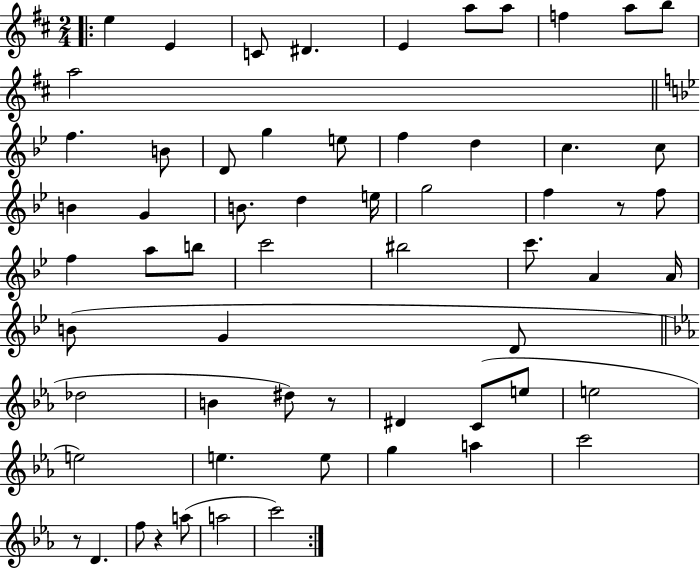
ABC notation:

X:1
T:
M:2/4
L:1/8
K:D
|: e2 E2 | =C ^D3 | E2 a a | =f2 a b |
a4 ||
K:Gm
f3 =B | D g2 =e | f2 d2 | c3 c |
=B2 G2 | =B3/2 d2 =e/2 | g4 | f2 z f |
f2 a =b | c'4 | ^b4 | c'3/2 A2 A/2 |
(=B G2 D ||
K:Eb
_d4 | =B2 ^d) z | ^D2 (C =e | =e4 |
=e4) | =e3 =e | g2 =a2 | c'4 |
z D3 | f z2 (=a | =a4 | c'4) :|